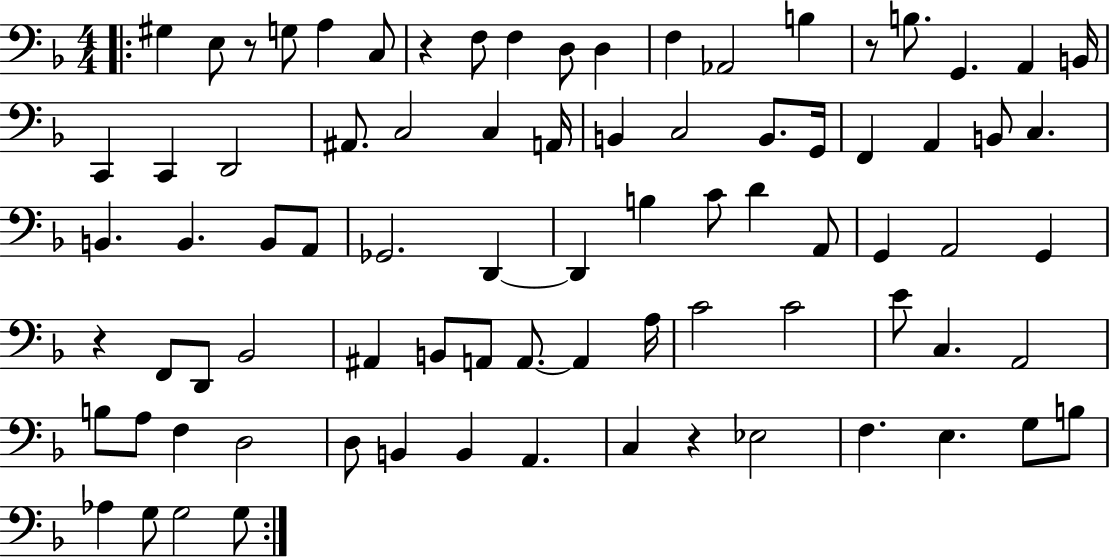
G#3/q E3/e R/e G3/e A3/q C3/e R/q F3/e F3/q D3/e D3/q F3/q Ab2/h B3/q R/e B3/e. G2/q. A2/q B2/s C2/q C2/q D2/h A#2/e. C3/h C3/q A2/s B2/q C3/h B2/e. G2/s F2/q A2/q B2/e C3/q. B2/q. B2/q. B2/e A2/e Gb2/h. D2/q D2/q B3/q C4/e D4/q A2/e G2/q A2/h G2/q R/q F2/e D2/e Bb2/h A#2/q B2/e A2/e A2/e. A2/q A3/s C4/h C4/h E4/e C3/q. A2/h B3/e A3/e F3/q D3/h D3/e B2/q B2/q A2/q. C3/q R/q Eb3/h F3/q. E3/q. G3/e B3/e Ab3/q G3/e G3/h G3/e